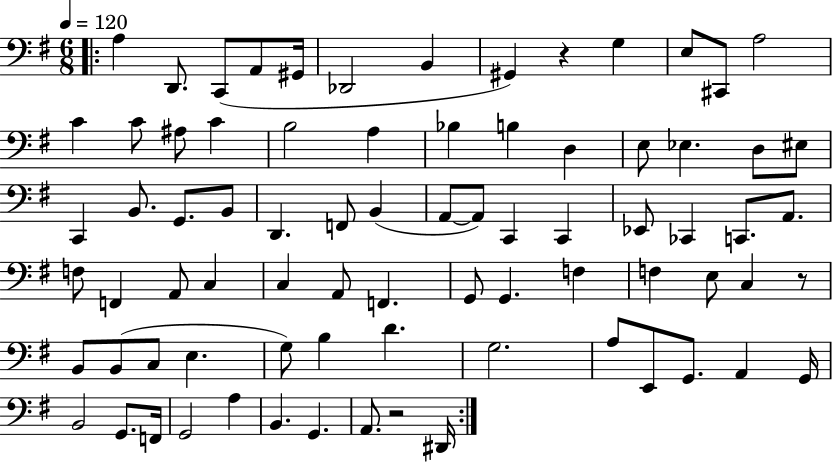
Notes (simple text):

A3/q D2/e. C2/e A2/e G#2/s Db2/h B2/q G#2/q R/q G3/q E3/e C#2/e A3/h C4/q C4/e A#3/e C4/q B3/h A3/q Bb3/q B3/q D3/q E3/e Eb3/q. D3/e E#3/e C2/q B2/e. G2/e. B2/e D2/q. F2/e B2/q A2/e A2/e C2/q C2/q Eb2/e Cb2/q C2/e. A2/e. F3/e F2/q A2/e C3/q C3/q A2/e F2/q. G2/e G2/q. F3/q F3/q E3/e C3/q R/e B2/e B2/e C3/e E3/q. G3/e B3/q D4/q. G3/h. A3/e E2/e G2/e. A2/q G2/s B2/h G2/e. F2/s G2/h A3/q B2/q. G2/q. A2/e. R/h D#2/s